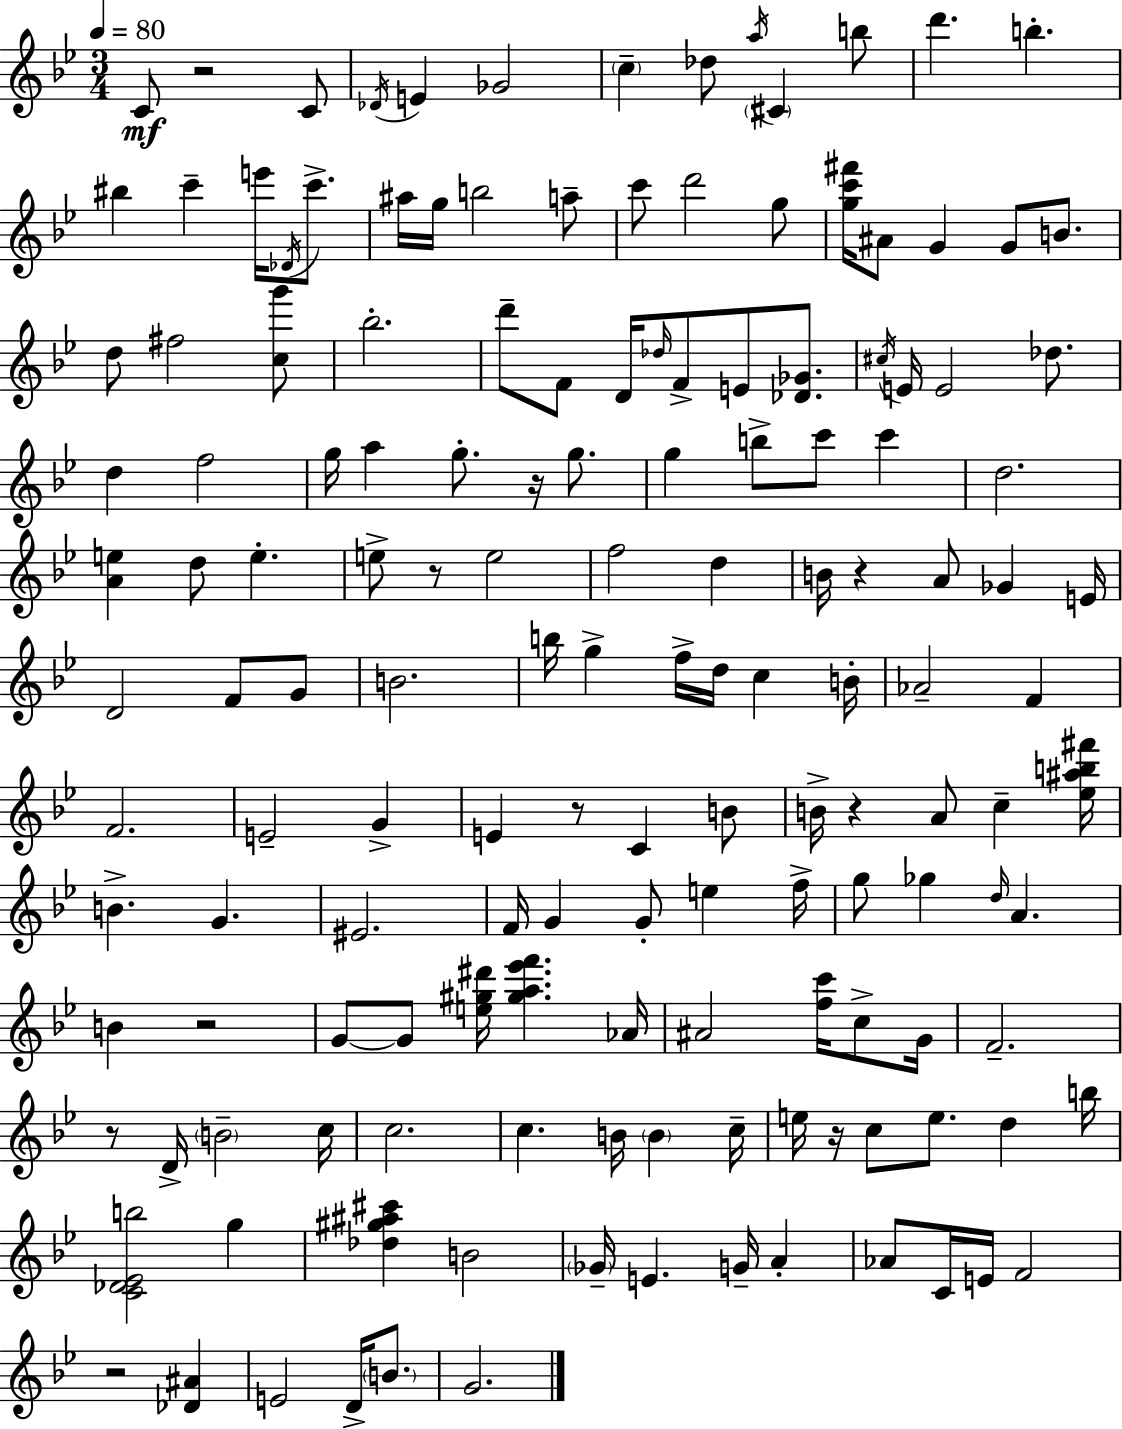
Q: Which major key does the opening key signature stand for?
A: Bb major